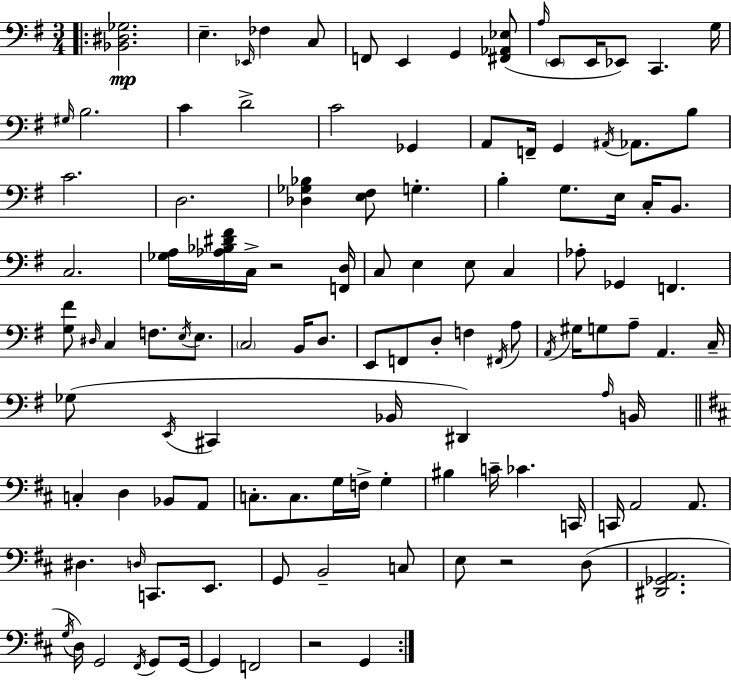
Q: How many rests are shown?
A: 3